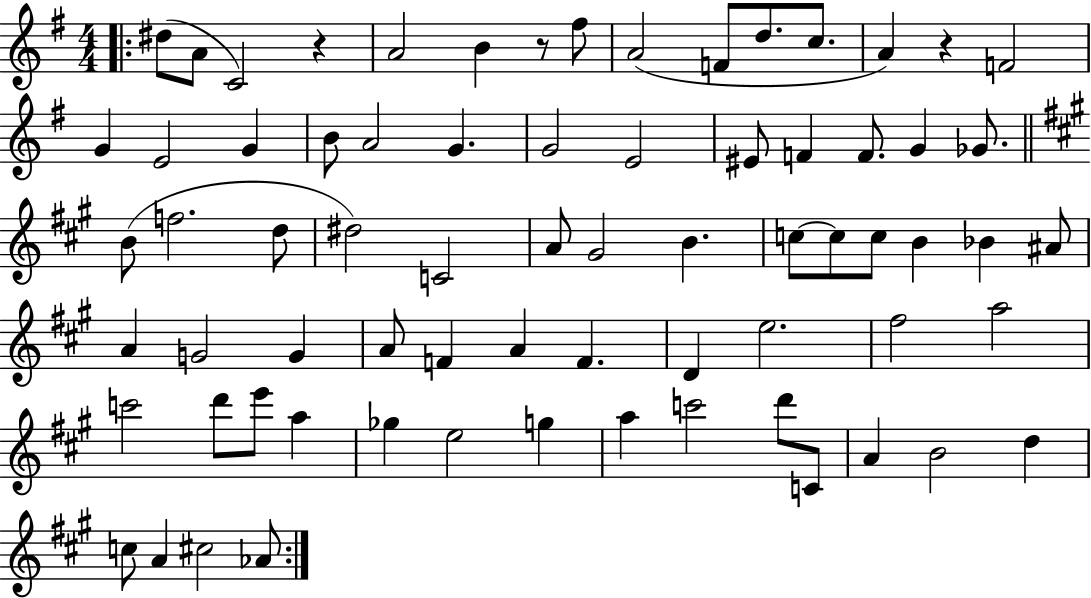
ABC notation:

X:1
T:
M:4/4
L:1/8
K:G
|: (^d A C4) z2 | A4 B2 z f | (A4 =F d3/2 c3/2 | A2) z2 =F4 |
G2 E4 G2 | B A4 G3 | G4 E4 | ^E =F2 =F3/2 G2 _G3/2 ||
K:A
(B =f6 d | ^d4) =C4 | A G4 B3 | =c- =c =c B2 _B2 ^A |
A2 =G4 =G2 | A =F2 A2 =F3 | D2 e6 | f4 a4 |
=c'4 d' e' a2 | _g2 e4 =g2 | a2 =c'4 d' =C | A2 B4 d2 |
=c A2 ^c4 _A :|